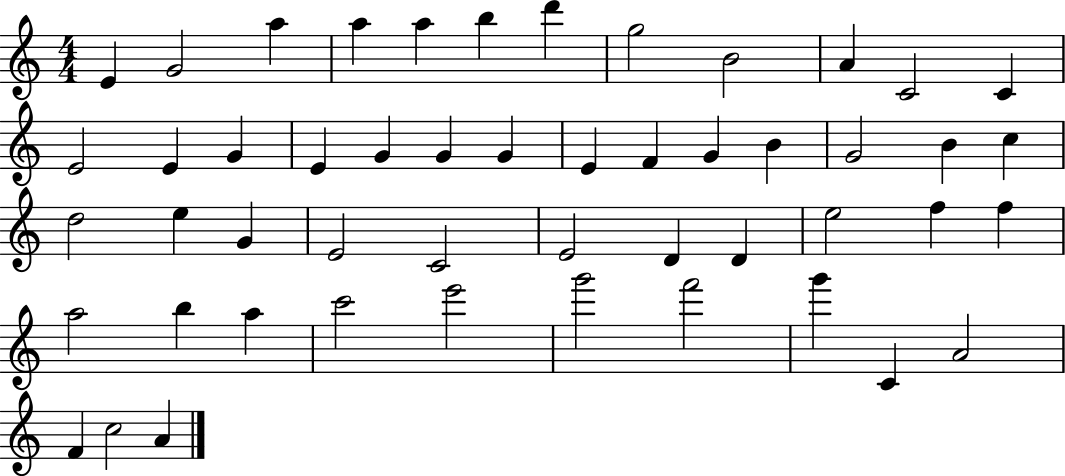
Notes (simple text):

E4/q G4/h A5/q A5/q A5/q B5/q D6/q G5/h B4/h A4/q C4/h C4/q E4/h E4/q G4/q E4/q G4/q G4/q G4/q E4/q F4/q G4/q B4/q G4/h B4/q C5/q D5/h E5/q G4/q E4/h C4/h E4/h D4/q D4/q E5/h F5/q F5/q A5/h B5/q A5/q C6/h E6/h G6/h F6/h G6/q C4/q A4/h F4/q C5/h A4/q